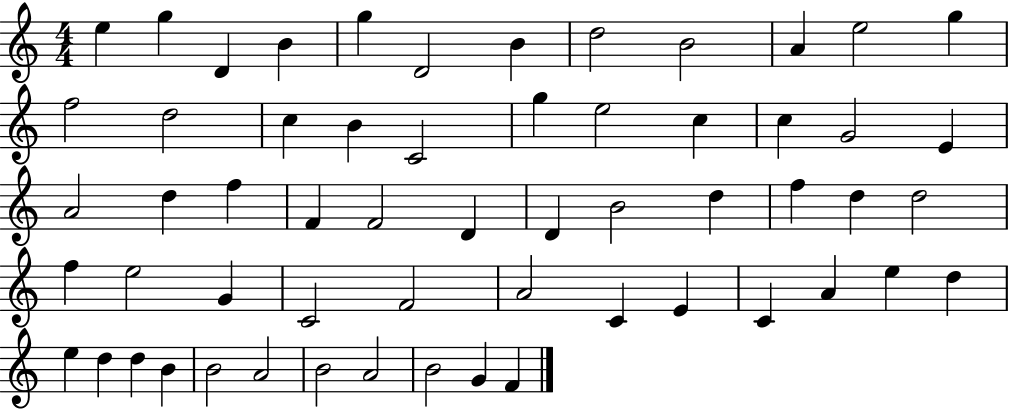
E5/q G5/q D4/q B4/q G5/q D4/h B4/q D5/h B4/h A4/q E5/h G5/q F5/h D5/h C5/q B4/q C4/h G5/q E5/h C5/q C5/q G4/h E4/q A4/h D5/q F5/q F4/q F4/h D4/q D4/q B4/h D5/q F5/q D5/q D5/h F5/q E5/h G4/q C4/h F4/h A4/h C4/q E4/q C4/q A4/q E5/q D5/q E5/q D5/q D5/q B4/q B4/h A4/h B4/h A4/h B4/h G4/q F4/q